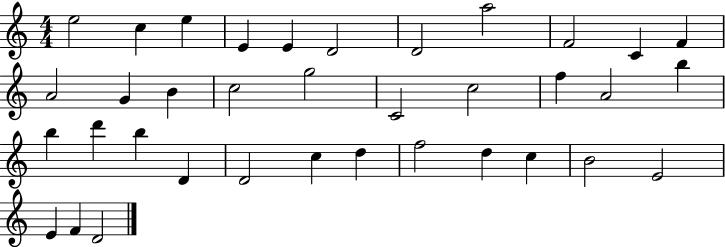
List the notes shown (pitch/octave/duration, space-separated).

E5/h C5/q E5/q E4/q E4/q D4/h D4/h A5/h F4/h C4/q F4/q A4/h G4/q B4/q C5/h G5/h C4/h C5/h F5/q A4/h B5/q B5/q D6/q B5/q D4/q D4/h C5/q D5/q F5/h D5/q C5/q B4/h E4/h E4/q F4/q D4/h